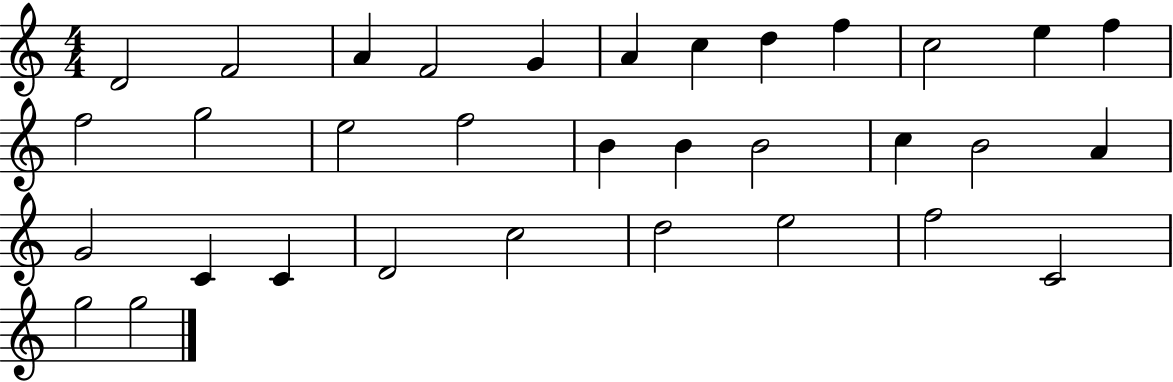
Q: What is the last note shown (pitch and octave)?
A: G5